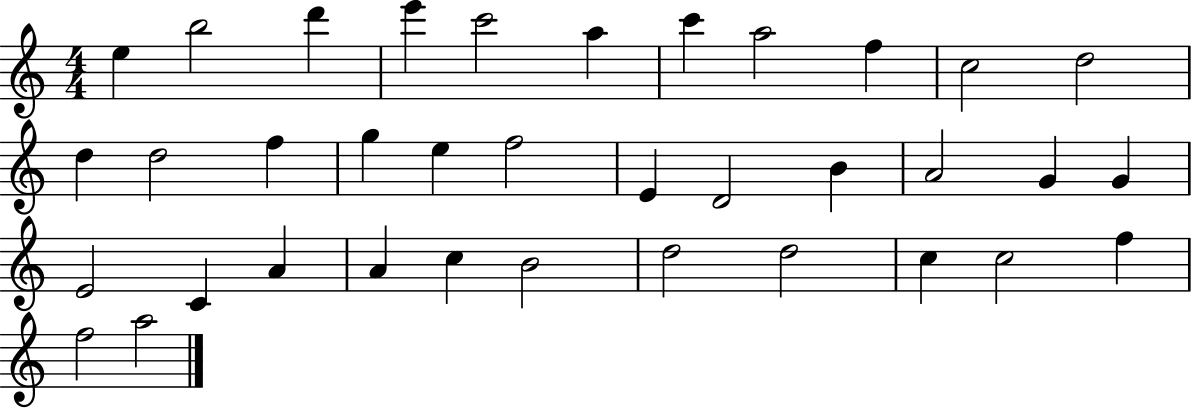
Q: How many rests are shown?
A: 0